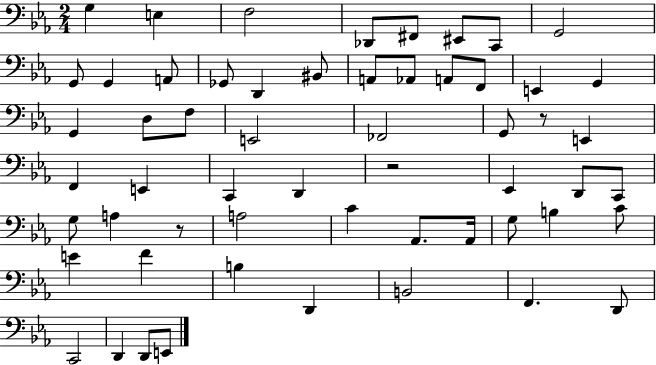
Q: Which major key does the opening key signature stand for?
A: Eb major